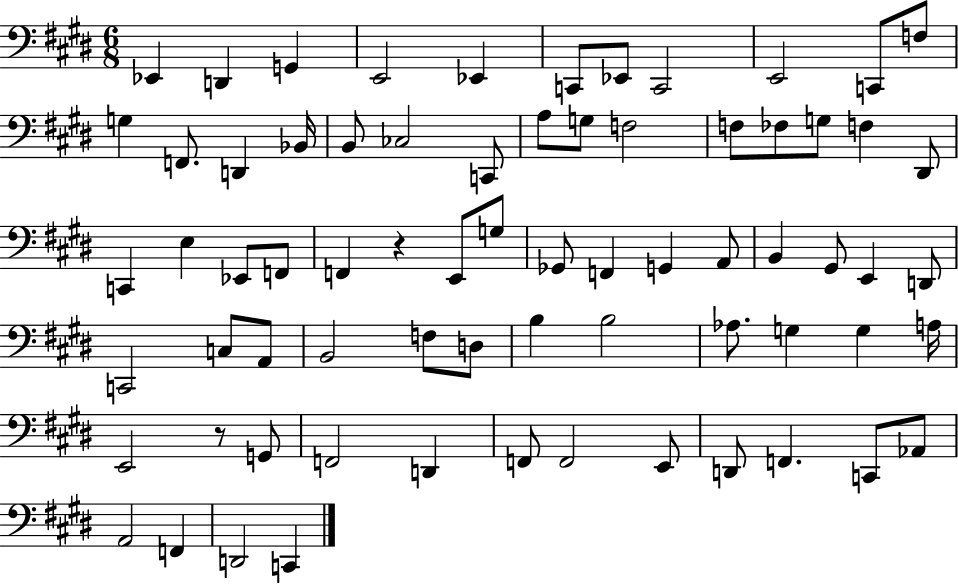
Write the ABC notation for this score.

X:1
T:
M:6/8
L:1/8
K:E clef=bass
_E,,2 =D,,2 =G,,2 | E,,4 _E,,2 | =C,, _E,, =C,,4 | E,,4 =C,, =F, |
=G,2 =F,,3/2 =D,,2 _B,,/2 | B,, _C,4 =C,, | A, =G, =F,4 | =F, _F, =G, =F,2 D,, |
=C,,2 E,2 _E,, =F,, | =F,,2 z2 E,, =G, | _G,, =F,,2 =G,,2 A,, | B,,2 G,, E,,2 =D,, |
=C,,4 =C, A,, | B,,4 =F, =D, | B,2 B,4 | _A,3/2 =G,2 =G,2 =A,/2 |
E,,4 z =G,, | =F,,4 =D,,2 | =F,, =F,,4 E,, | =D,, =F,,3 =C,, _A,, |
A,,4 =F,,2 | =D,,4 =C,,2 |]